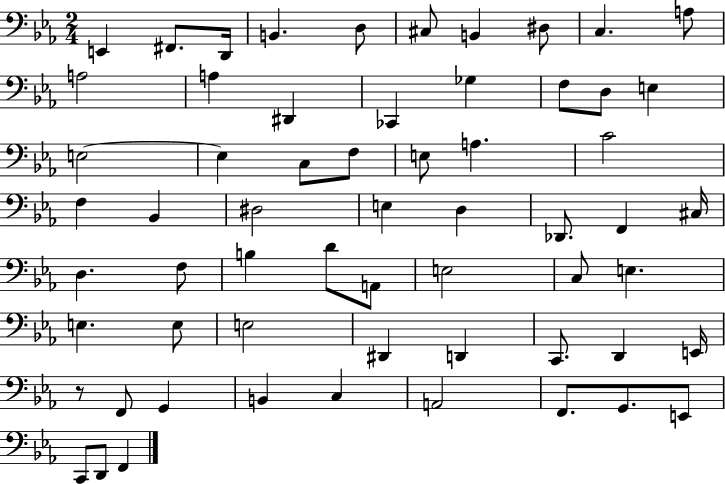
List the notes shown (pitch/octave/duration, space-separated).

E2/q F#2/e. D2/s B2/q. D3/e C#3/e B2/q D#3/e C3/q. A3/e A3/h A3/q D#2/q Cb2/q Gb3/q F3/e D3/e E3/q E3/h E3/q C3/e F3/e E3/e A3/q. C4/h F3/q Bb2/q D#3/h E3/q D3/q Db2/e. F2/q C#3/s D3/q. F3/e B3/q D4/e A2/e E3/h C3/e E3/q. E3/q. E3/e E3/h D#2/q D2/q C2/e. D2/q E2/s R/e F2/e G2/q B2/q C3/q A2/h F2/e. G2/e. E2/e C2/e D2/e F2/q